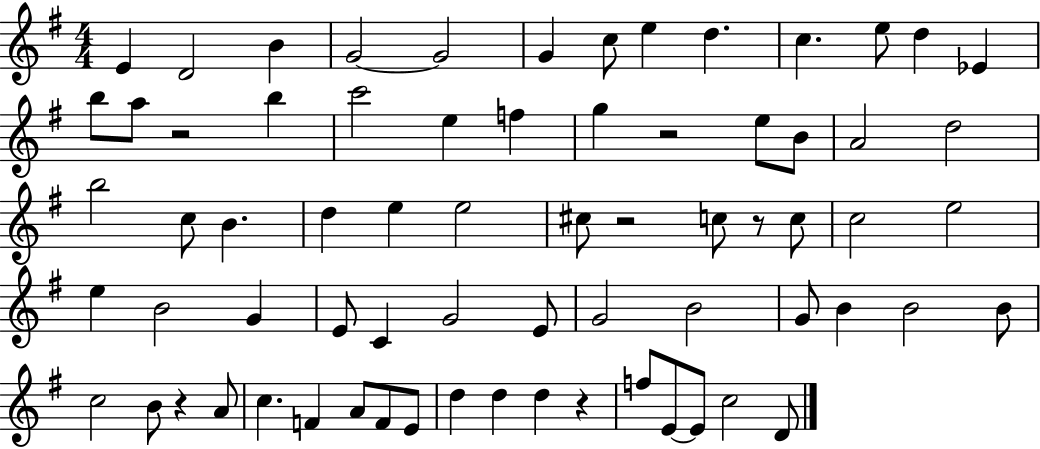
E4/q D4/h B4/q G4/h G4/h G4/q C5/e E5/q D5/q. C5/q. E5/e D5/q Eb4/q B5/e A5/e R/h B5/q C6/h E5/q F5/q G5/q R/h E5/e B4/e A4/h D5/h B5/h C5/e B4/q. D5/q E5/q E5/h C#5/e R/h C5/e R/e C5/e C5/h E5/h E5/q B4/h G4/q E4/e C4/q G4/h E4/e G4/h B4/h G4/e B4/q B4/h B4/e C5/h B4/e R/q A4/e C5/q. F4/q A4/e F4/e E4/e D5/q D5/q D5/q R/q F5/e E4/e E4/e C5/h D4/e